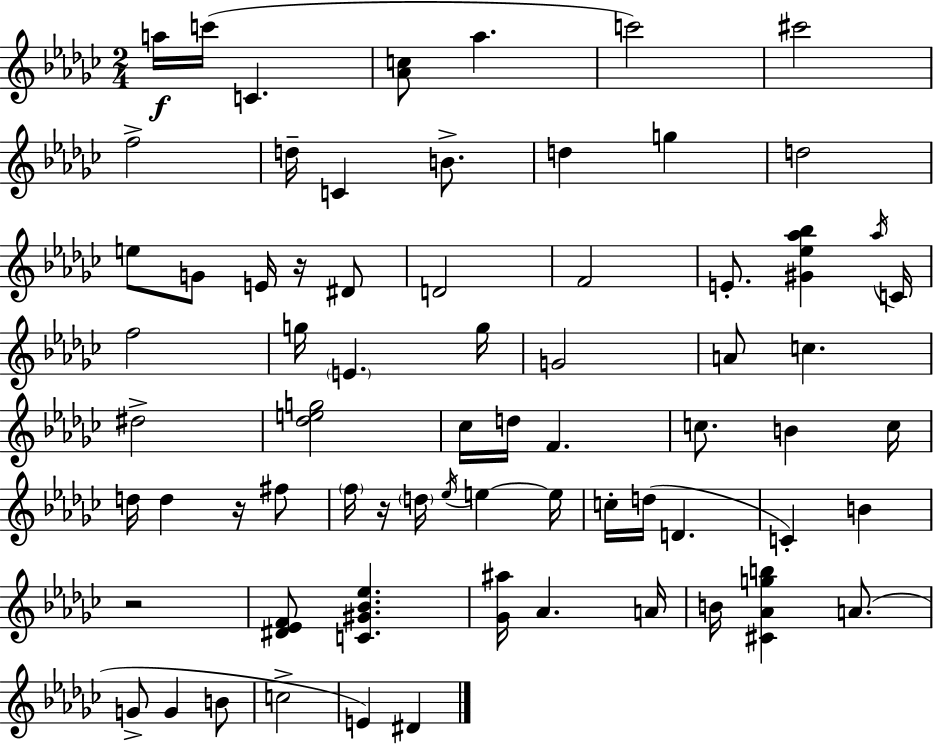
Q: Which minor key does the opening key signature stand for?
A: Eb minor